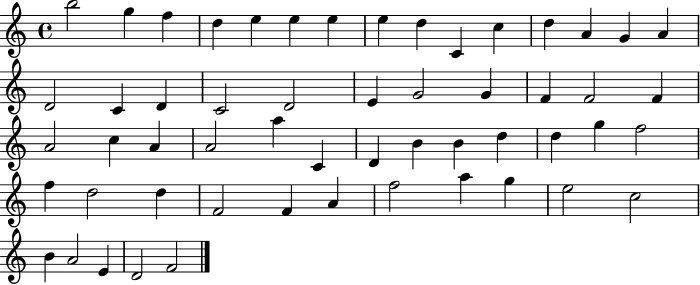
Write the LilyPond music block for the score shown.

{
  \clef treble
  \time 4/4
  \defaultTimeSignature
  \key c \major
  b''2 g''4 f''4 | d''4 e''4 e''4 e''4 | e''4 d''4 c'4 c''4 | d''4 a'4 g'4 a'4 | \break d'2 c'4 d'4 | c'2 d'2 | e'4 g'2 g'4 | f'4 f'2 f'4 | \break a'2 c''4 a'4 | a'2 a''4 c'4 | d'4 b'4 b'4 d''4 | d''4 g''4 f''2 | \break f''4 d''2 d''4 | f'2 f'4 a'4 | f''2 a''4 g''4 | e''2 c''2 | \break b'4 a'2 e'4 | d'2 f'2 | \bar "|."
}